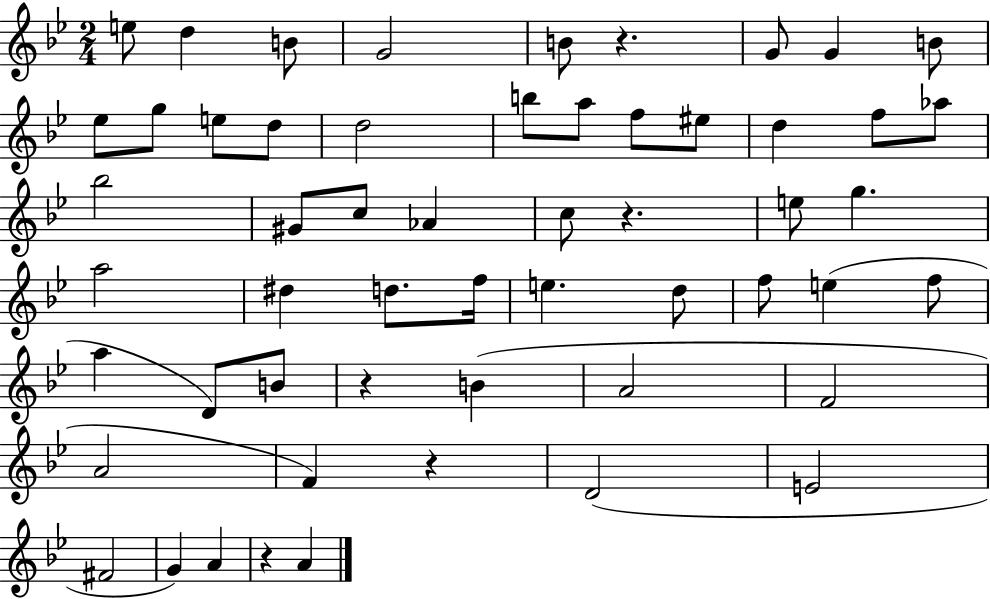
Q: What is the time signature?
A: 2/4